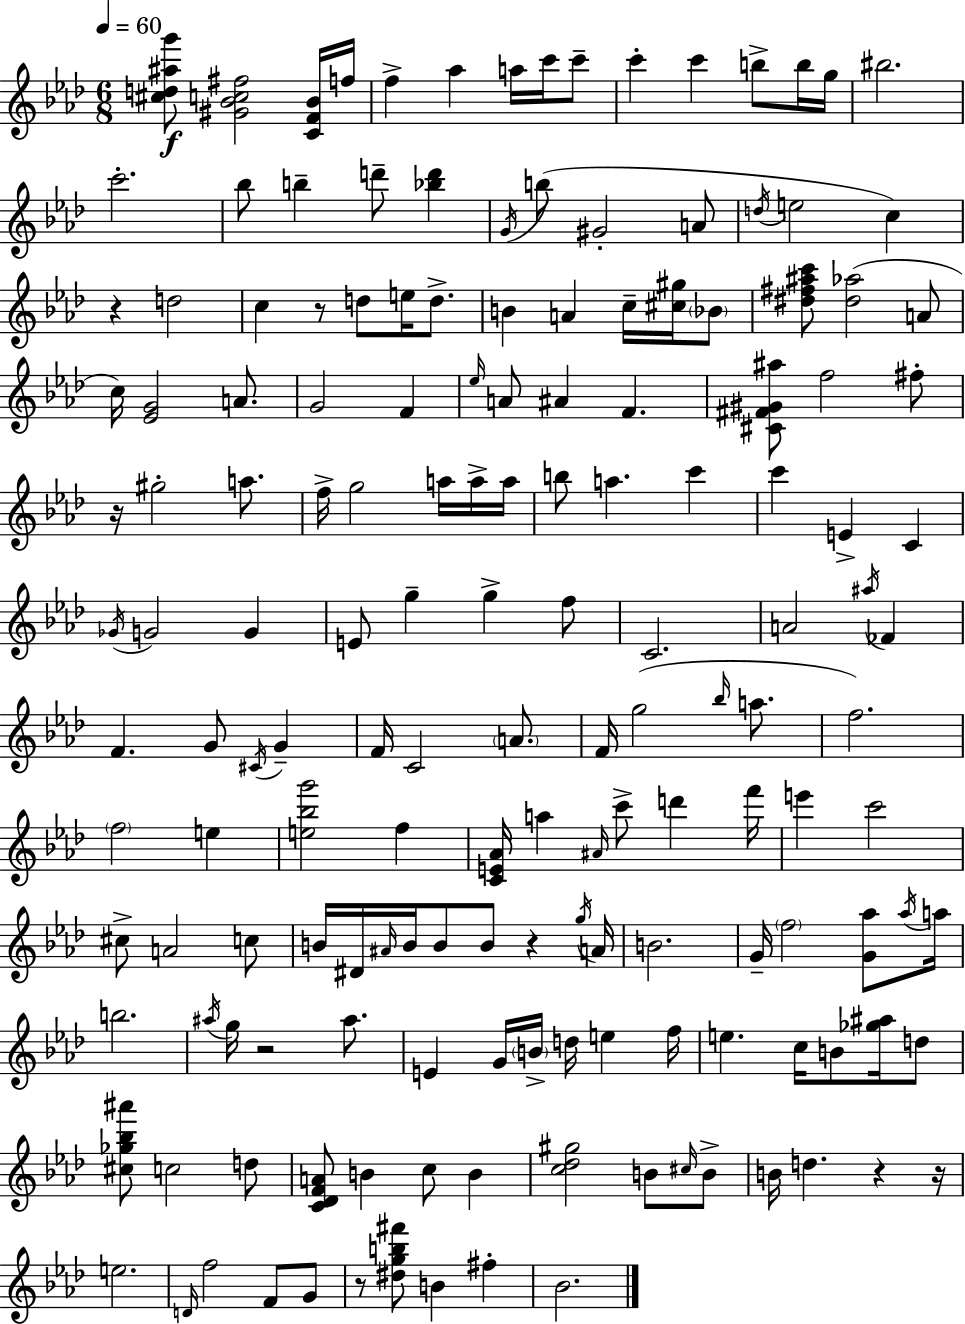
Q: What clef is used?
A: treble